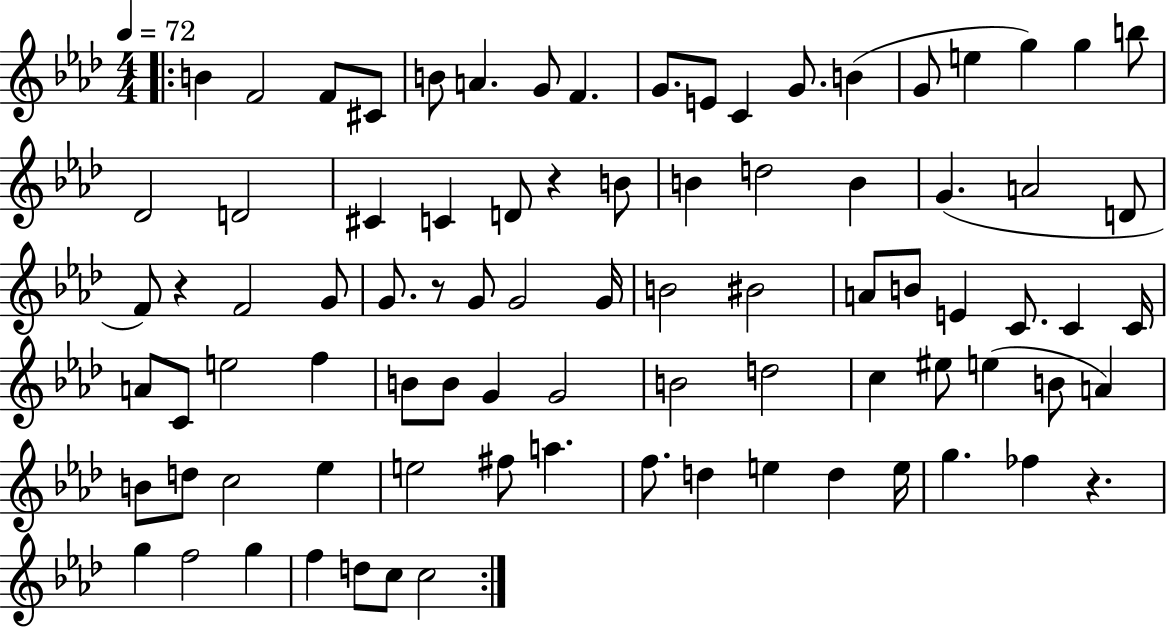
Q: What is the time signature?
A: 4/4